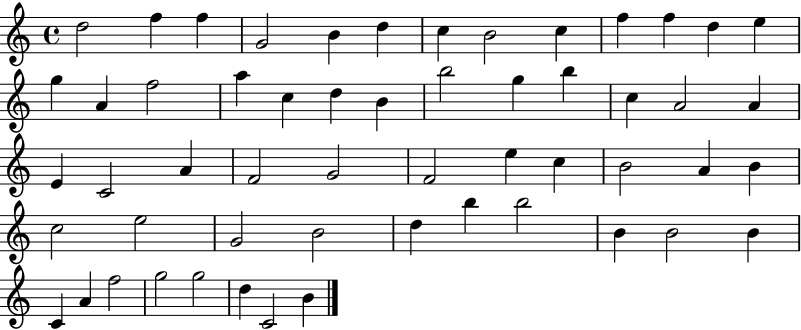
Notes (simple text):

D5/h F5/q F5/q G4/h B4/q D5/q C5/q B4/h C5/q F5/q F5/q D5/q E5/q G5/q A4/q F5/h A5/q C5/q D5/q B4/q B5/h G5/q B5/q C5/q A4/h A4/q E4/q C4/h A4/q F4/h G4/h F4/h E5/q C5/q B4/h A4/q B4/q C5/h E5/h G4/h B4/h D5/q B5/q B5/h B4/q B4/h B4/q C4/q A4/q F5/h G5/h G5/h D5/q C4/h B4/q